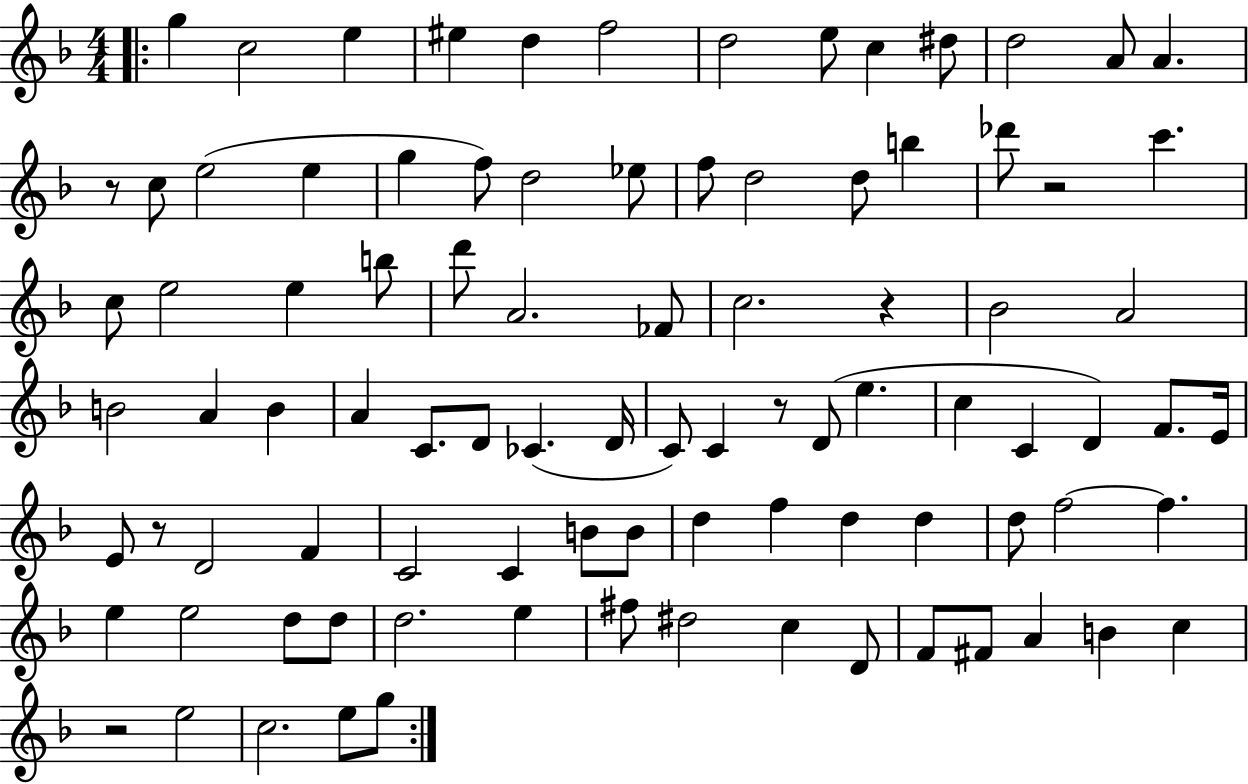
{
  \clef treble
  \numericTimeSignature
  \time 4/4
  \key f \major
  \repeat volta 2 { \bar ".|:" g''4 c''2 e''4 | eis''4 d''4 f''2 | d''2 e''8 c''4 dis''8 | d''2 a'8 a'4. | \break r8 c''8 e''2( e''4 | g''4 f''8) d''2 ees''8 | f''8 d''2 d''8 b''4 | des'''8 r2 c'''4. | \break c''8 e''2 e''4 b''8 | d'''8 a'2. fes'8 | c''2. r4 | bes'2 a'2 | \break b'2 a'4 b'4 | a'4 c'8. d'8 ces'4.( d'16 | c'8) c'4 r8 d'8( e''4. | c''4 c'4 d'4) f'8. e'16 | \break e'8 r8 d'2 f'4 | c'2 c'4 b'8 b'8 | d''4 f''4 d''4 d''4 | d''8 f''2~ f''4. | \break e''4 e''2 d''8 d''8 | d''2. e''4 | fis''8 dis''2 c''4 d'8 | f'8 fis'8 a'4 b'4 c''4 | \break r2 e''2 | c''2. e''8 g''8 | }
}